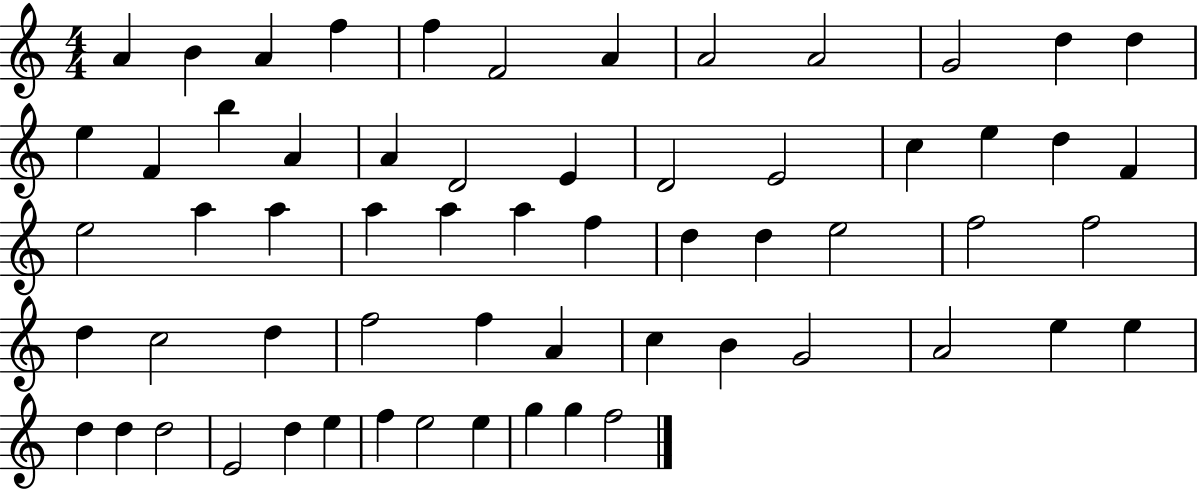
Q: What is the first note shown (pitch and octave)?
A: A4